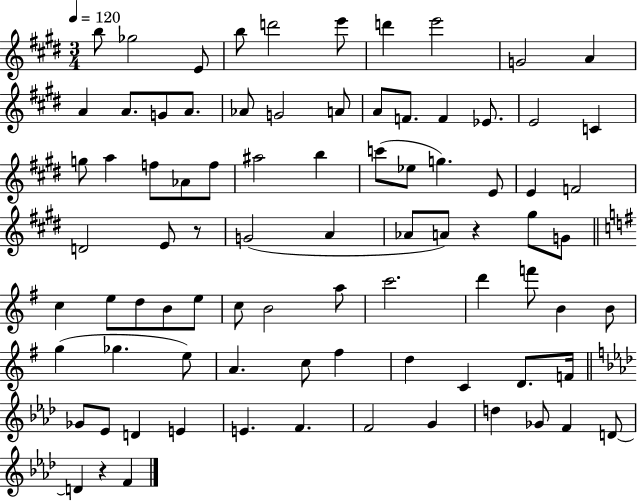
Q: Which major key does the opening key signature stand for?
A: E major